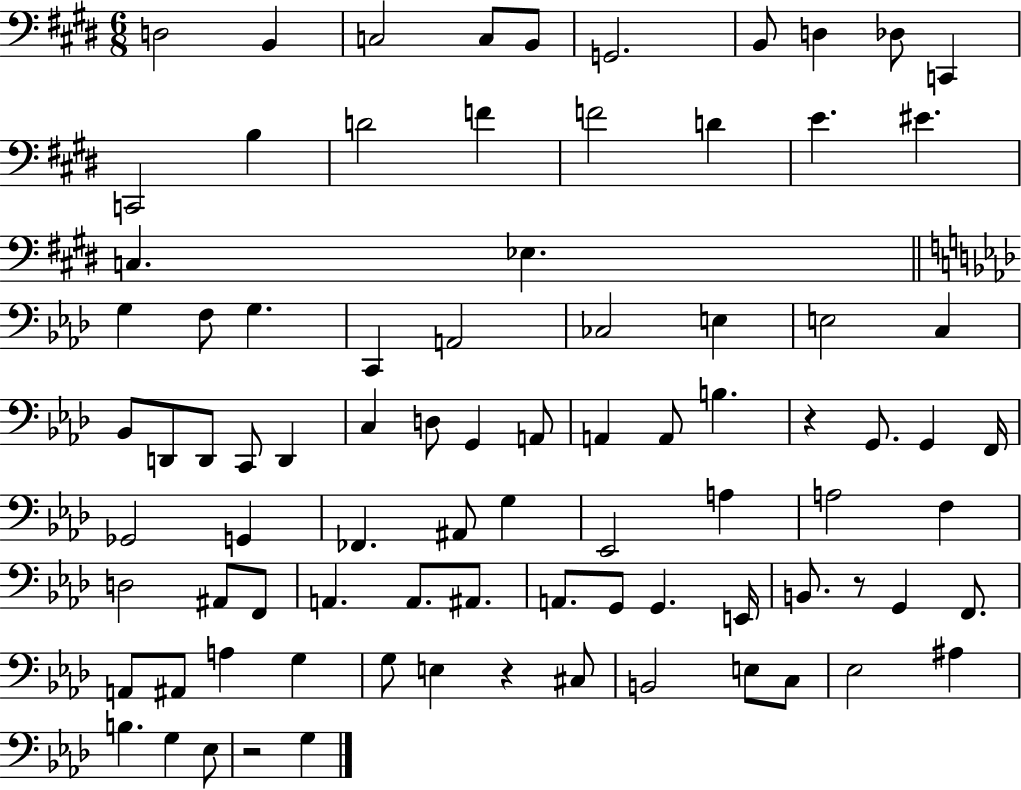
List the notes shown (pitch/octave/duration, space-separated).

D3/h B2/q C3/h C3/e B2/e G2/h. B2/e D3/q Db3/e C2/q C2/h B3/q D4/h F4/q F4/h D4/q E4/q. E#4/q. C3/q. Eb3/q. G3/q F3/e G3/q. C2/q A2/h Cb3/h E3/q E3/h C3/q Bb2/e D2/e D2/e C2/e D2/q C3/q D3/e G2/q A2/e A2/q A2/e B3/q. R/q G2/e. G2/q F2/s Gb2/h G2/q Fb2/q. A#2/e G3/q Eb2/h A3/q A3/h F3/q D3/h A#2/e F2/e A2/q. A2/e. A#2/e. A2/e. G2/e G2/q. E2/s B2/e. R/e G2/q F2/e. A2/e A#2/e A3/q G3/q G3/e E3/q R/q C#3/e B2/h E3/e C3/e Eb3/h A#3/q B3/q. G3/q Eb3/e R/h G3/q